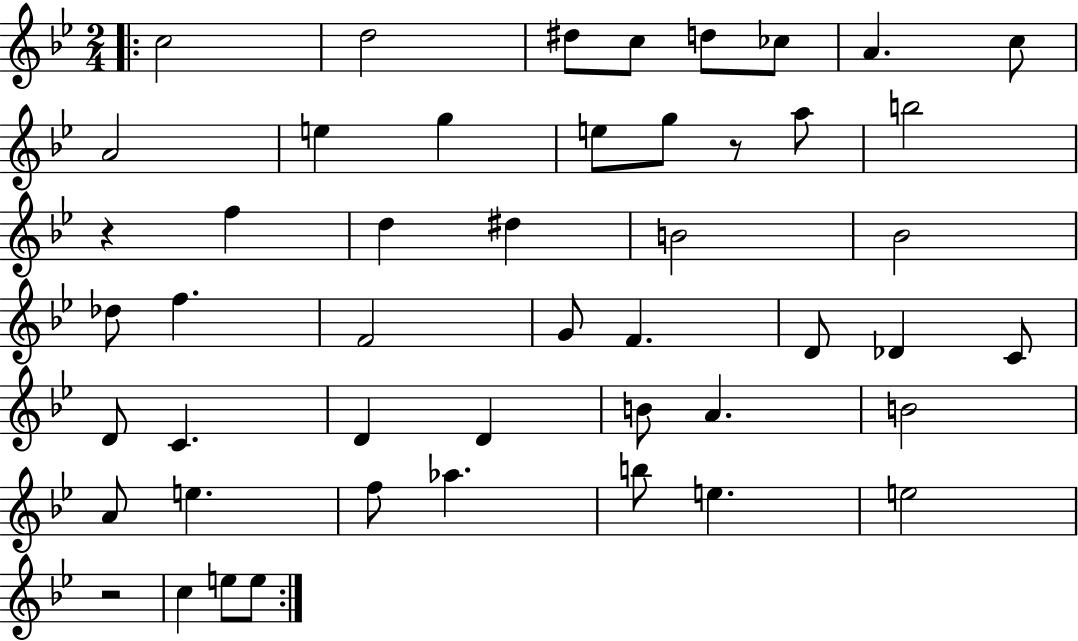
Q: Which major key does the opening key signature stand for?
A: Bb major